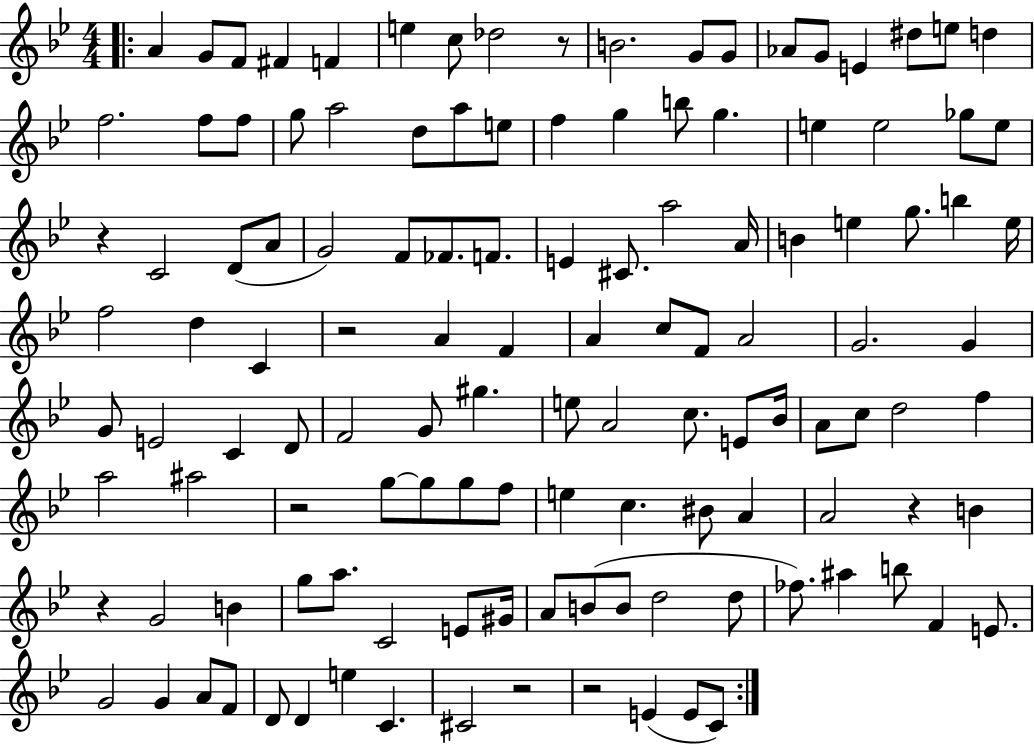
{
  \clef treble
  \numericTimeSignature
  \time 4/4
  \key bes \major
  \repeat volta 2 { \bar ".|:" a'4 g'8 f'8 fis'4 f'4 | e''4 c''8 des''2 r8 | b'2. g'8 g'8 | aes'8 g'8 e'4 dis''8 e''8 d''4 | \break f''2. f''8 f''8 | g''8 a''2 d''8 a''8 e''8 | f''4 g''4 b''8 g''4. | e''4 e''2 ges''8 e''8 | \break r4 c'2 d'8( a'8 | g'2) f'8 fes'8. f'8. | e'4 cis'8. a''2 a'16 | b'4 e''4 g''8. b''4 e''16 | \break f''2 d''4 c'4 | r2 a'4 f'4 | a'4 c''8 f'8 a'2 | g'2. g'4 | \break g'8 e'2 c'4 d'8 | f'2 g'8 gis''4. | e''8 a'2 c''8. e'8 bes'16 | a'8 c''8 d''2 f''4 | \break a''2 ais''2 | r2 g''8~ g''8 g''8 f''8 | e''4 c''4. bis'8 a'4 | a'2 r4 b'4 | \break r4 g'2 b'4 | g''8 a''8. c'2 e'8 gis'16 | a'8 b'8( b'8 d''2 d''8 | fes''8.) ais''4 b''8 f'4 e'8. | \break g'2 g'4 a'8 f'8 | d'8 d'4 e''4 c'4. | cis'2 r2 | r2 e'4( e'8 c'8) | \break }
}